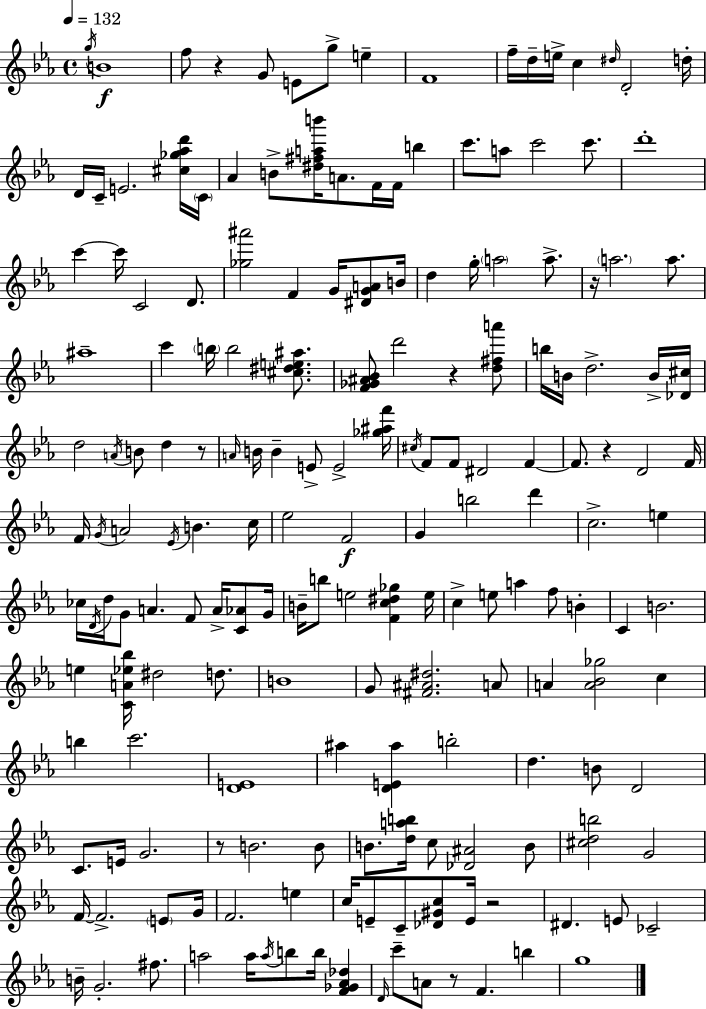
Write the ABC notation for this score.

X:1
T:
M:C
L:1/8
Q:1/4=132
K:Eb
{/g/2} !f!=B8 | f z2 G =E !accent!g !tenuto!=e2 | F8 | !tenuto!f/2 !tenuto!d/2 !accent!=e/2 c2 {^d/2} .=D4 .=d/2 |
D/2 !tenuto!C/2 =E6 [^c_gad']/2 =C/2 | A2 !accent!=B [^d^f=a=b']/2 =A3/2 =F/2 =F/2 =b2 | c'3/2 =a c'4 c'3/2 | .d'8 |
c'2- c'/2 C4 D3/2 | [_g^a']4 F2 =G/2 [^D=G=A] =B/2 | d2 .g/2 =a4 !accent!=a3/2 | z/2 =a6 =a3/2 |
!tenuto!^a8 | c'2 =b/2 =b4 [^c^d=e^a]3/2 | [F_G^AB] d'4 z2 [d^f=a'] | =b/2 =B/2 !accent!d6 !accent!=B/2 [_D^c]/2 |
d4 {/=A/2} =B d2 z | {=A/2} =B/2 !tenuto!=B2 !accent!=E !accent!=E4 [_g^af']/2 | {/^c/2} F F ^D4 F2- | F3/2 z2 D4 F/2 |
F/2 {/G/2} =A4 {/E/2} =B3 c/2 | e4 !f!F4 | G2 =b4 d'2 | !accent!c6 =e2 |
_c/2 {/D/2} d/2 G =A3 F !accent!=A/2 [=C_A] G/2 | !tenuto!=B/2 =b =e4 [Fc^d_g]2 =e/2 | !accent!c2 =e =a2 f .=B2 | C2 =B6 |
=e2 [C=A_eb]/2 ^d4 =d3/2 | =B8 | G [^F^A^d]6 =A | =A2 [=AB_g]4 c2 |
=b2 c'6 | [D=E]8 | ^a2 [D=E^a]2 .=b4 | d3 =B D4 |
C3/2 =E/2 G6 | z =B6 =B | =B3/2 [d=a=b]/2 c [_D^A]4 =B | [^cd=b]4 G4 |
F/2- !accent!F6 =E G/2 | F6 =e2 | c/2 !tenuto!=E !tenuto!C [_D^Gc] =E/2 z4 | ^D3 =E !tenuto!_C4 |
!tenuto!=B/2 .G6 ^f3/2 | =a4 =a/2 {/=a/2} =b =b/2 [F_G_A_d]2 | {D/2} !tenuto!c' =A z F3 =b2 | g8 |]